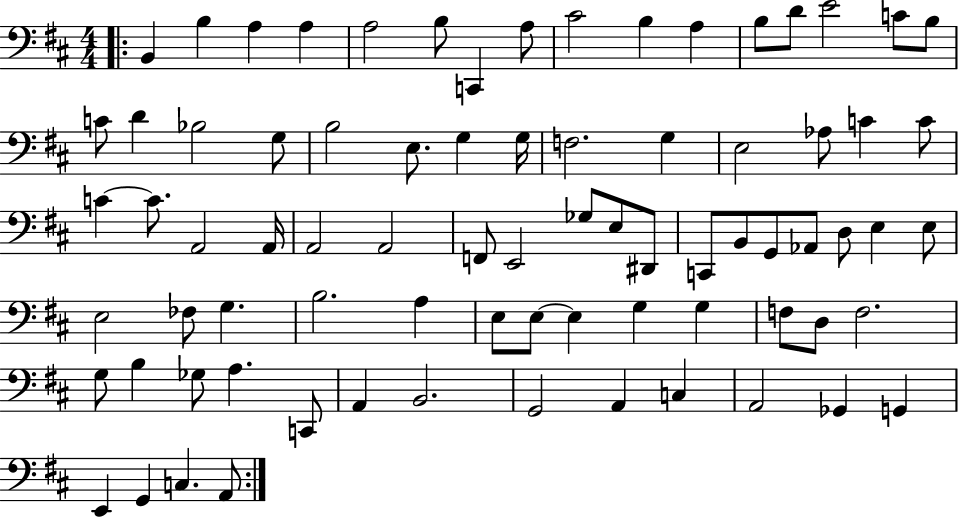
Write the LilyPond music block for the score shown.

{
  \clef bass
  \numericTimeSignature
  \time 4/4
  \key d \major
  \repeat volta 2 { \bar ".|:" b,4 b4 a4 a4 | a2 b8 c,4 a8 | cis'2 b4 a4 | b8 d'8 e'2 c'8 b8 | \break c'8 d'4 bes2 g8 | b2 e8. g4 g16 | f2. g4 | e2 aes8 c'4 c'8 | \break c'4~ c'8. a,2 a,16 | a,2 a,2 | f,8 e,2 ges8 e8 dis,8 | c,8 b,8 g,8 aes,8 d8 e4 e8 | \break e2 fes8 g4. | b2. a4 | e8 e8~ e4 g4 g4 | f8 d8 f2. | \break g8 b4 ges8 a4. c,8 | a,4 b,2. | g,2 a,4 c4 | a,2 ges,4 g,4 | \break e,4 g,4 c4. a,8 | }
}